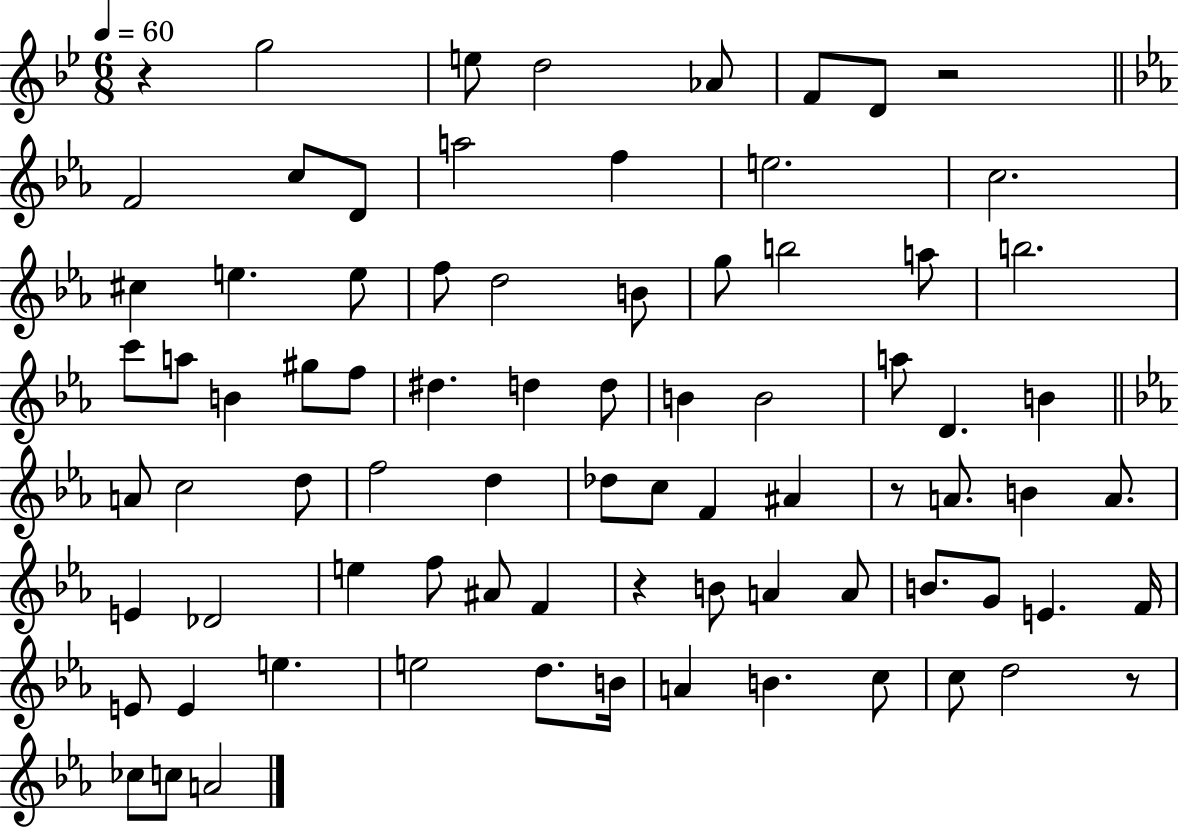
R/q G5/h E5/e D5/h Ab4/e F4/e D4/e R/h F4/h C5/e D4/e A5/h F5/q E5/h. C5/h. C#5/q E5/q. E5/e F5/e D5/h B4/e G5/e B5/h A5/e B5/h. C6/e A5/e B4/q G#5/e F5/e D#5/q. D5/q D5/e B4/q B4/h A5/e D4/q. B4/q A4/e C5/h D5/e F5/h D5/q Db5/e C5/e F4/q A#4/q R/e A4/e. B4/q A4/e. E4/q Db4/h E5/q F5/e A#4/e F4/q R/q B4/e A4/q A4/e B4/e. G4/e E4/q. F4/s E4/e E4/q E5/q. E5/h D5/e. B4/s A4/q B4/q. C5/e C5/e D5/h R/e Cb5/e C5/e A4/h